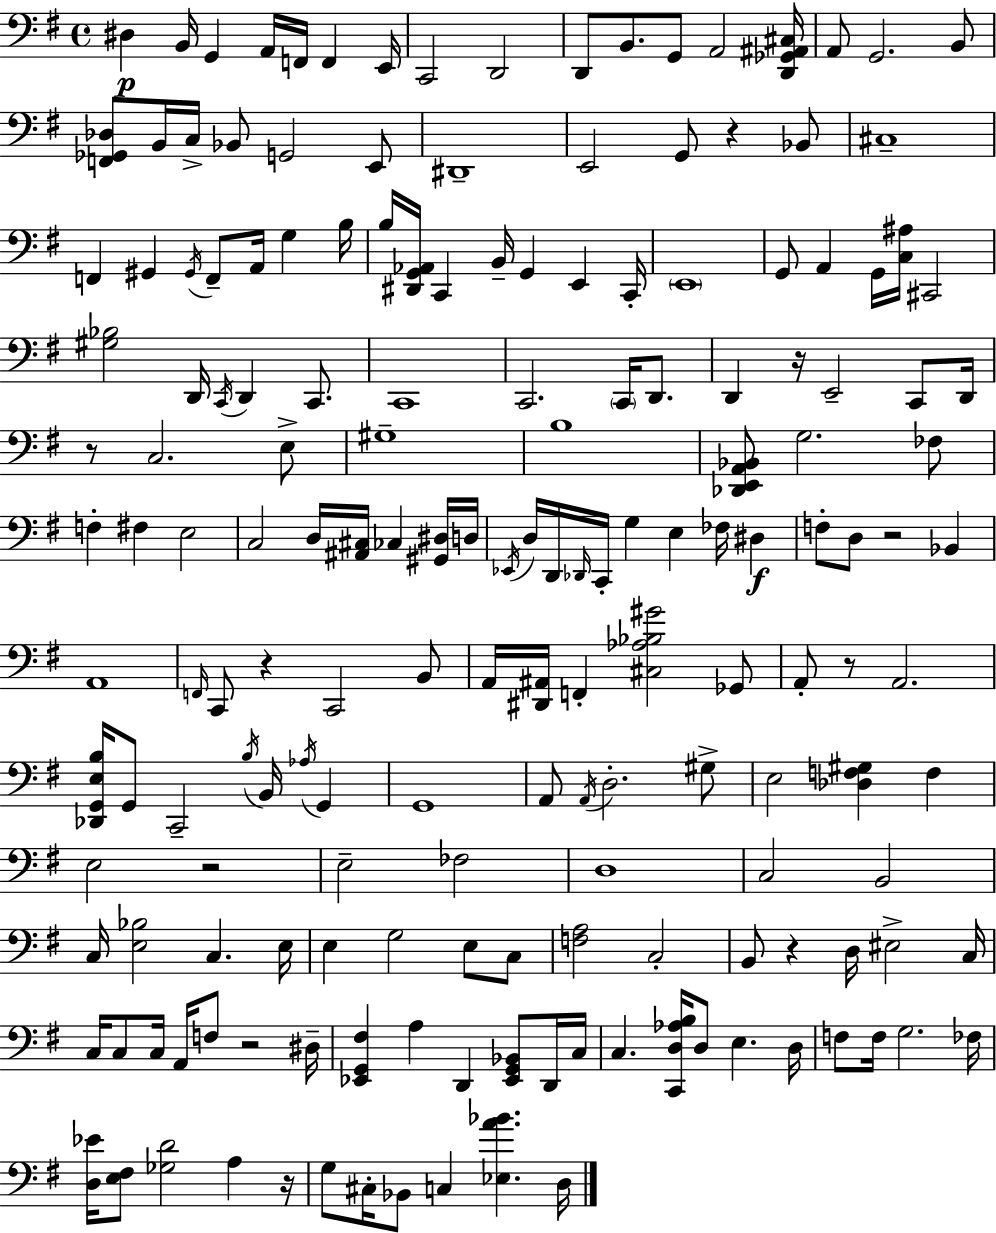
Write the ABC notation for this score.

X:1
T:
M:C
L:1/8
K:G clef=bass
!p!^D,2 B,,/2 G,,2 A,,/2 =F,,/2 =F,,2 E,,/2 | C,,4 D,,4 | D,, B,,3/2 G,, A,,4 [D,,_G,,^A,,^C,]/2 | A,, G,,6 B,, |
[=F,,_G,,_D,] B,,/2 !accent!C,/2 _B,, =G,,4 E,, | !tenuto!^D,,8 | E,,4 G,, z2 _B,, | !tenuto!^C,8 |
=F,,2 ^G,,2 {/^G,,/2} !tenuto!=F,, A,,/2 =G,2 B,/2 | B,/2 [^D,,G,,_A,,]/2 C,,2 !tenuto!B,,/2 G,,2 E,,2 .C,,/2 | E,,8 | G,, A,,2 G,,/2 [C,^A,]/2 ^C,,4 |
[^G,_B,]4 D,,/2 {/C,,/2} D,,2 C,,3/2 | C,,8 | C,,6 C,,/2 D,,3/2 | D,,2 z/2 !tenuto!E,,4 C,, D,,/2 |
z C,6 !accent!E, | !tenuto!^G,8 | B,8 | [_D,,E,,A,,_B,,] G,6 _F, |
.=F,2 ^F,2 E,4 | C,4 D,/2 [^A,,^C,]/2 _C,2 [^G,,^D,]/2 =D,/2 | {/_E,,/2} D,/2 D,,/2 {_D,,/2} .C,,/2 G,2 =E,2 _F,/2 !f!^D,2 | .=F, D, z4 _B,,2 |
A,,8 | {=F,,/2} C,, z2 C,,4 B,, | A,,/2 [^D,,^A,,]/2 .=F,,2 [^C,_A,_B,^G]4 _G,, | .A,, z A,,6 |
[_D,,G,,E,B,]/2 G,, !tenuto!C,,4 {/B,/2} B,,/2 {/_A,/2} G,,2 | G,,8 | A,, {/A,,/2} .D,6 !accent!^G, | E,4 [_D,=F,^G,]2 =F,2 |
E,4 z4 | !tenuto!E,4 _F,4 | D,8 | C,4 B,,4 |
C,/2 [E,_B,]4 C,3 E,/2 | E,2 G,4 E, C, | [=F,A,]4 .C,4 | B,, z2 D,/2 !accent!^E,4 C,/2 |
C,/2 C, C,/2 A,,/2 =F, z4 !tenuto!^D,/2 | [_E,,G,,F,]2 A,2 D,,2 [_E,,G,,_B,,] D,,/2 C,/2 | C,3 [C,,D,_A,B,]/2 D, E,3 D,/2 | =F, =F,/2 G,6 _F,/2 |
[D,_E]/2 [=E,F,] [_G,D]4 A,2 z/2 | G, .^C,/2 _B,, =C,2 [_E,A_B]3 D,/2 |]